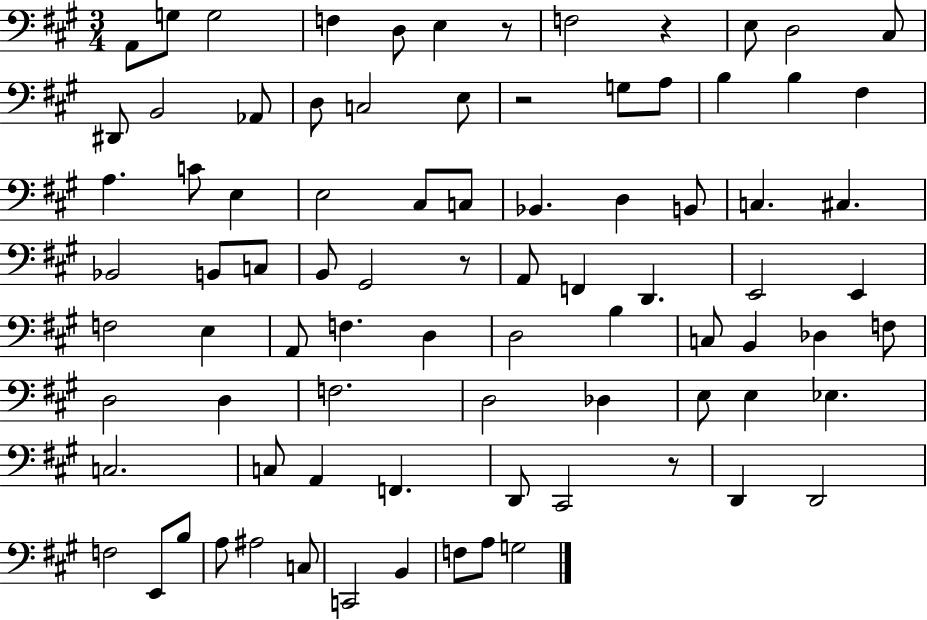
X:1
T:
M:3/4
L:1/8
K:A clef=bass
A,, =G, =G,4 | =F,2 D, E,2 z | =F,4 z2 | E, D,4 C, |
^D,, B,,4 _A,, | D, =C,4 E, | z4 =G, A, | B,2 B,2 F,2 |
A,3 =C E,2 | E,4 C, =C, | _B,,3 D,2 =B,, | =C,3 ^C,3 |
_B,,4 =B,, =C, | B,, G,,4 z | A,, =F,,2 D,,3 | E,,4 E,,2 |
=F,4 E,2 | A,, =F,3 D,2 | D,4 B,2 | =C, B,,2 _D,2 =F, |
D,4 D,2 | =F,6 | D,4 _D,2 | E, E,2 _E,3 |
=C,6 | =C, A,,2 =F,,3 | D,, C,,4 z | D,,2 D,,4 |
=F,4 E,, B, | A, ^A,4 =C, | =C,,4 B,,2 | =F, A, =G,4 |]